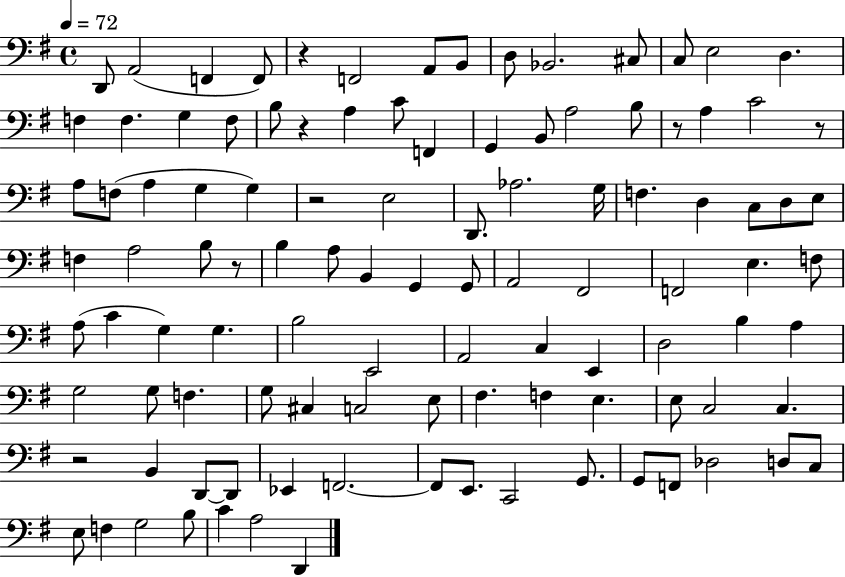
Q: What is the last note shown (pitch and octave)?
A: D2